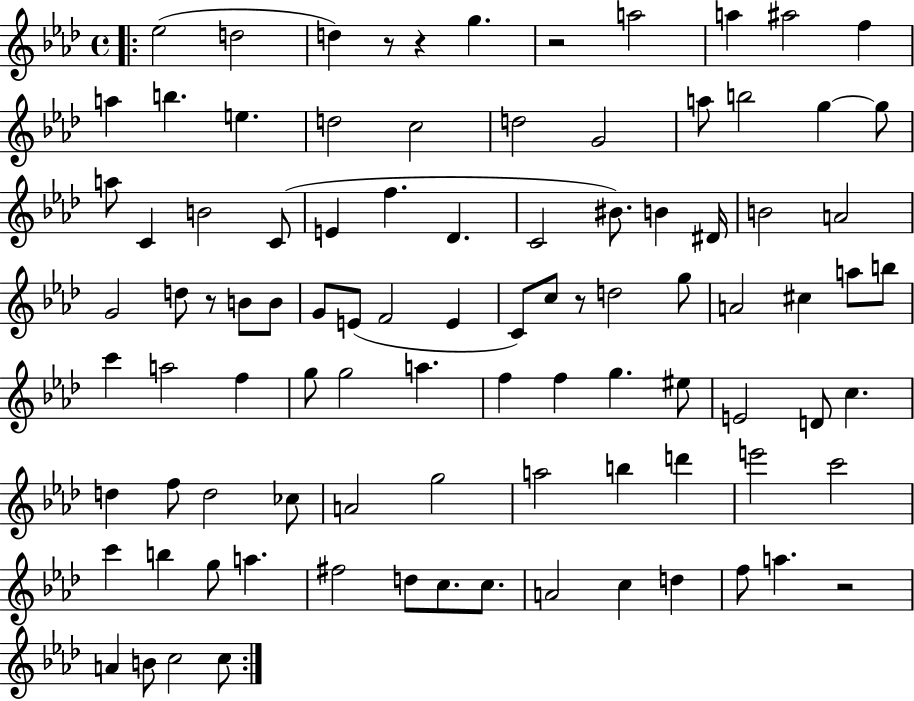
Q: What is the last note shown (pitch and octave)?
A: C5